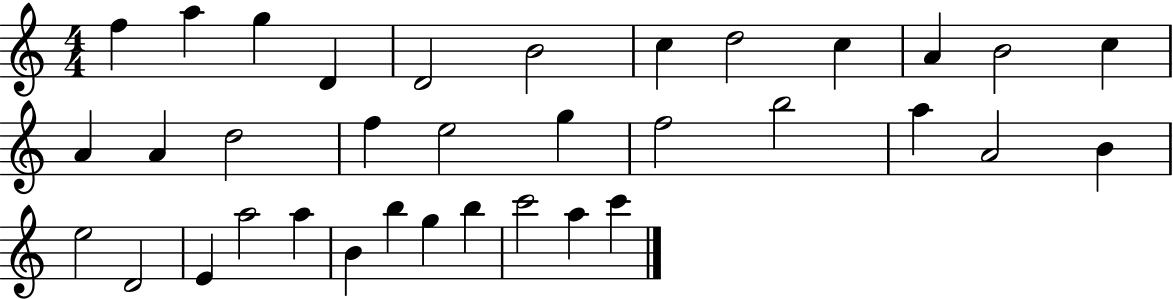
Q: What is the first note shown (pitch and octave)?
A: F5